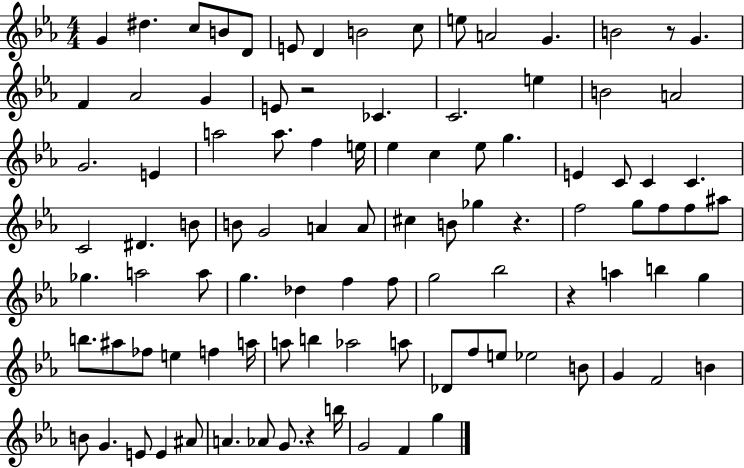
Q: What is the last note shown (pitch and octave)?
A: G5